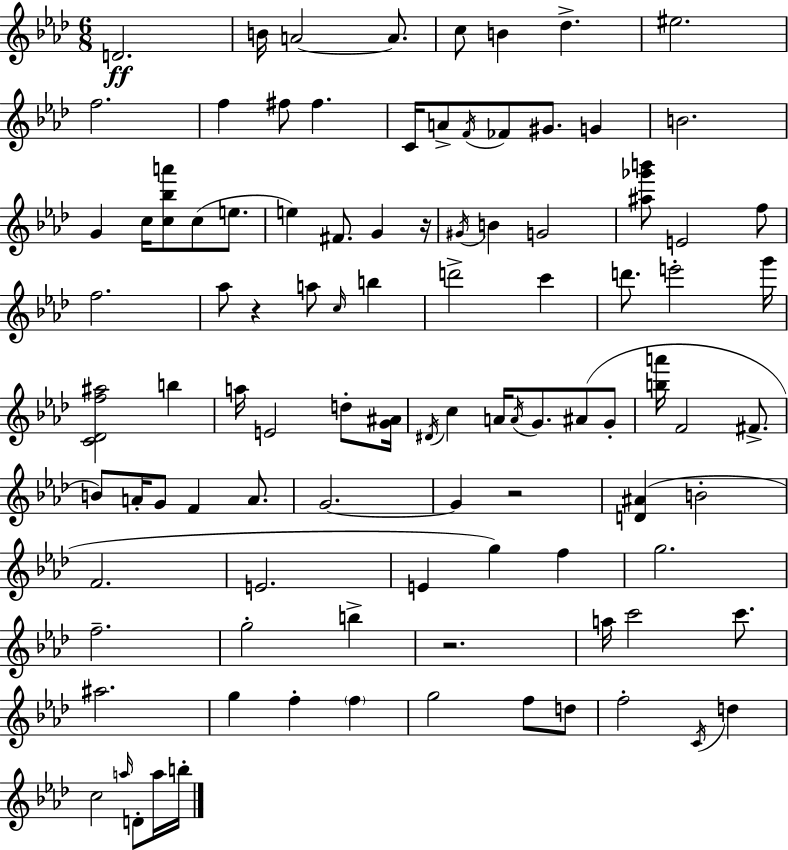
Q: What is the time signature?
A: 6/8